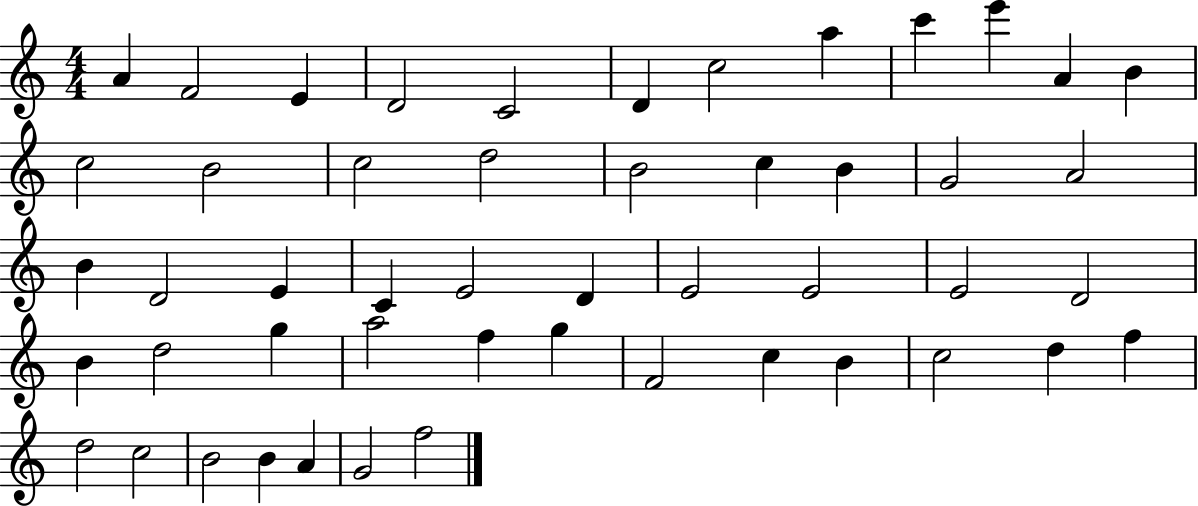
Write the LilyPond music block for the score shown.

{
  \clef treble
  \numericTimeSignature
  \time 4/4
  \key c \major
  a'4 f'2 e'4 | d'2 c'2 | d'4 c''2 a''4 | c'''4 e'''4 a'4 b'4 | \break c''2 b'2 | c''2 d''2 | b'2 c''4 b'4 | g'2 a'2 | \break b'4 d'2 e'4 | c'4 e'2 d'4 | e'2 e'2 | e'2 d'2 | \break b'4 d''2 g''4 | a''2 f''4 g''4 | f'2 c''4 b'4 | c''2 d''4 f''4 | \break d''2 c''2 | b'2 b'4 a'4 | g'2 f''2 | \bar "|."
}